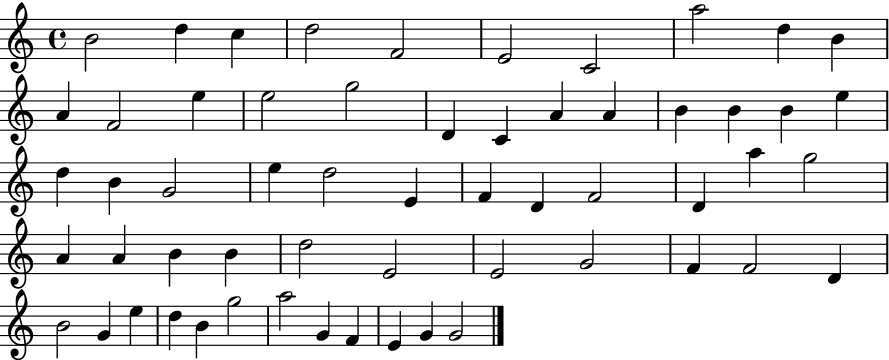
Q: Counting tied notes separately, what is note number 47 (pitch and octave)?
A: B4